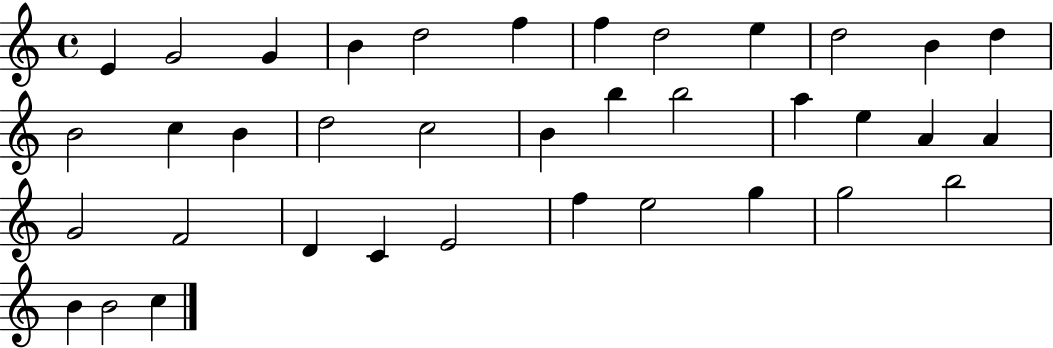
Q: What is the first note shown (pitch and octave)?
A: E4